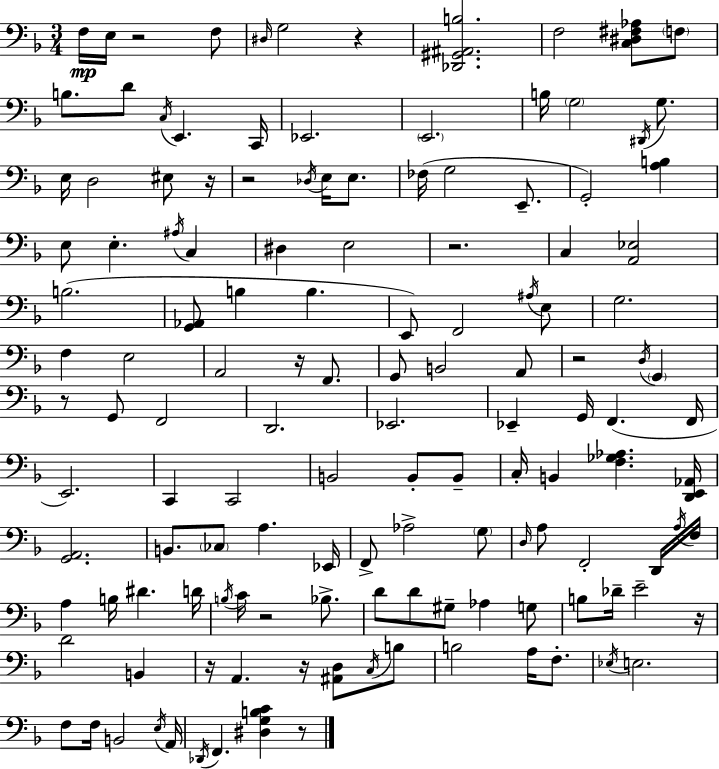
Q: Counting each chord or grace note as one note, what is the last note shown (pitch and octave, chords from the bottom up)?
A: [D#3,G3,B3,C4]